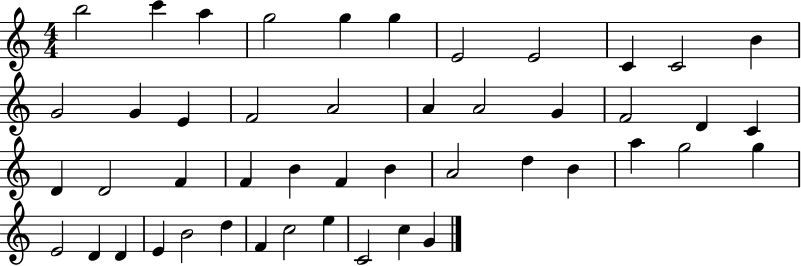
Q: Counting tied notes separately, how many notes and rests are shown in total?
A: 47